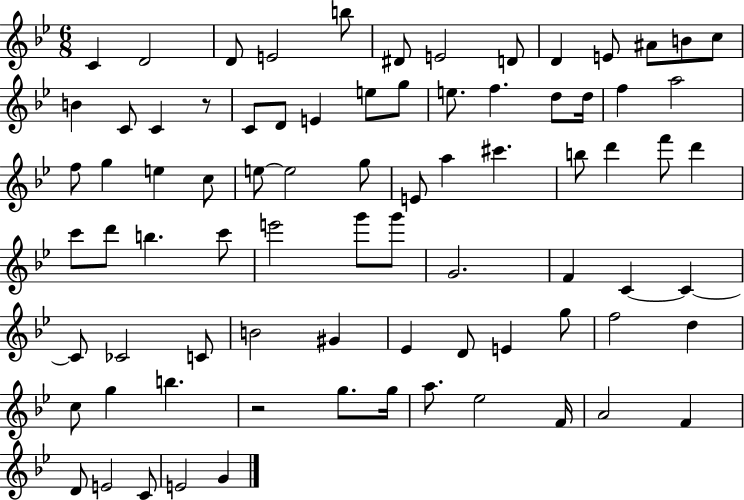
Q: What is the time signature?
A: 6/8